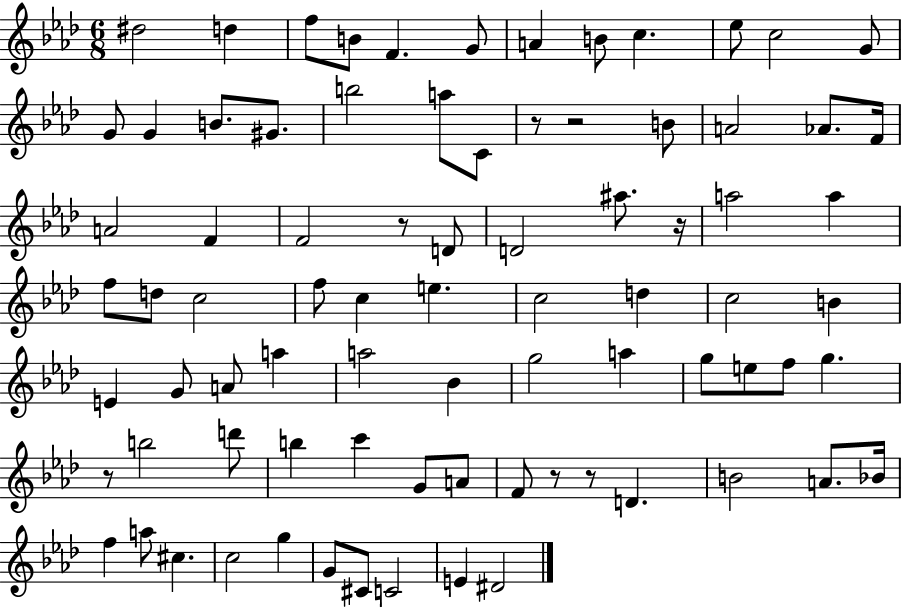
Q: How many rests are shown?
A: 7